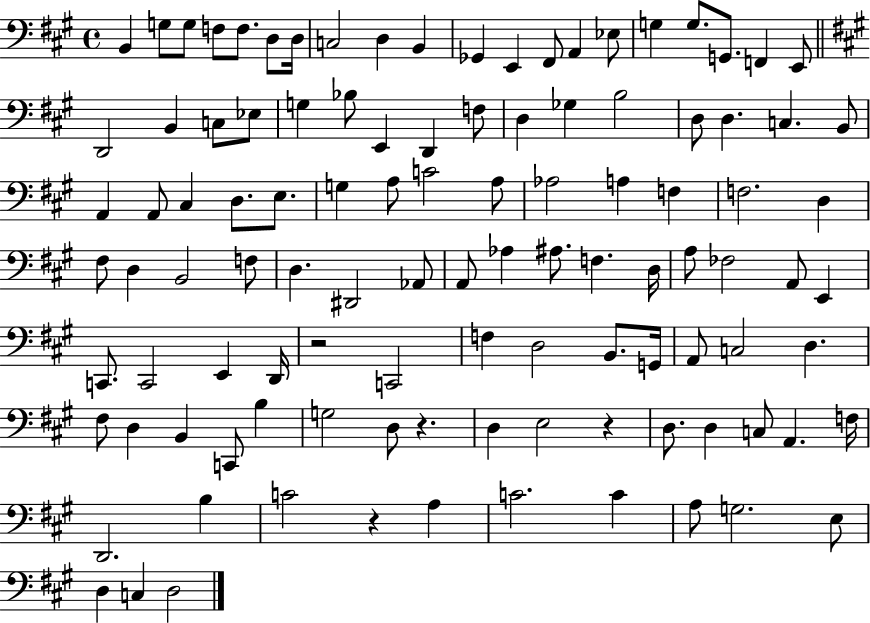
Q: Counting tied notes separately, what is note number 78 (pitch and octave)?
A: D3